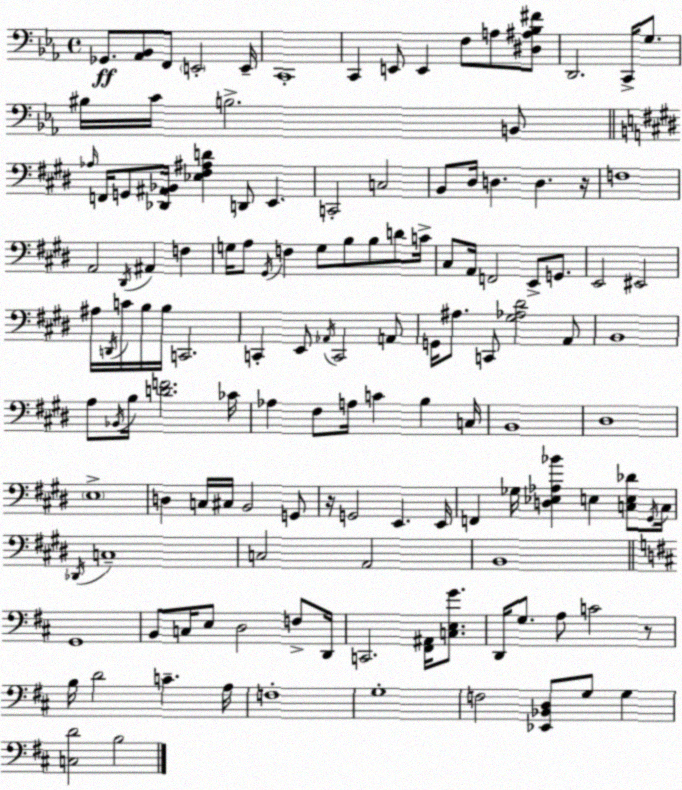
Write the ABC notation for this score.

X:1
T:
M:C
L:1/8
K:Cm clef=bass
!ff!_G,,3/2 [A,,B,,] F,, .=E,,4 !tenuto!=E,,/2 | .C,,8 | C,,2 =E,, =E,,2 F, =A, [^D,^A,B,^F] | D,,6 !accent!C,,/2 G,3/2 |
^B,/2 C/2 !accent!=B,6 =B,, ||
K:E clef=bass
{_A,/2} =F,,/2 =G,, [_D,,^A,,_B,,]/2 [_E,^F,^A,=D]2 =D,, =E,,3 | .=C,,4 =C,4 | B,, D,/2 =D,3 =D,3 z/2 | =F,8 |
A,,4 {/D,,/2} ^A,,2 =F,2 | =G,/2 A, {/^G,,/2} =F,2 =G, B, B, =D !accent!=C/2 | C, A,,/2 =F,,4 !accent!E,, =G,,3/2 | E,,4 ^E,,4 |
^A,/2 {/=D,,/2} =C/2 B,/2 B,/2 =C,,6 | .=C,,2 E,, {/_A,,/2} =C,,4 =A,, | =G,,/2 ^A,3/2 =C,, [^G,_A,D]4 =A,, | B,,8 |
A, {/_B,,/2} =B,/2 [=D=F]6 _C/2 | _A,2 F, =A,/2 =C2 B,2 =C,/2 | B,,8 | D,8 |
!accent!E,8 | =D,2 =C,/2 ^C,/2 B,,4 =G,, | z/2 =G,,4 E,,3 E,,/2 | =F,,2 _G,/2 [=D,_E,_A,_B]2 =E,2 [=C,=E,_D] {/^G,,/2} =C,/2 |
{/_D,,/2} !tenuto!=C,8 | =C,4 A,,4 | B,,8 ||
K:D clef=bass
G,,8 | B,, =C,/2 E, D,4 !accent!=F, D,,/2 | =C,,6 [F,,^A,,]/2 [=C,E,G]3/2 | D,,/2 G,3/2 A, =C4 z |
B,/2 D4 !tenuto!=C3 A,/2 | .=F,8 | .G,8 | =F,4 [_E,,_B,,D,] G, G,2 |
[=C,D]4 B,4 |]